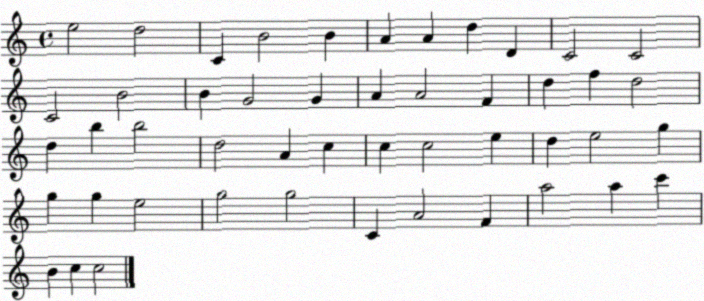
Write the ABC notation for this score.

X:1
T:
M:C
L:1/8
K:C
e4 d4 | C2 B4 B2 | A2 A2 d2 D2 | C4 C4 |
C4 B4 | B2 G4 G2 | A2 A4 F2 | d2 f2 d4 |
d2 b2 b4 | d4 A2 c2 | c2 c4 e2 | d2 e4 g2 |
g2 g2 e4 | g4 g4 | C2 A4 F2 | a4 a2 c'2 |
B2 c2 c4 |]